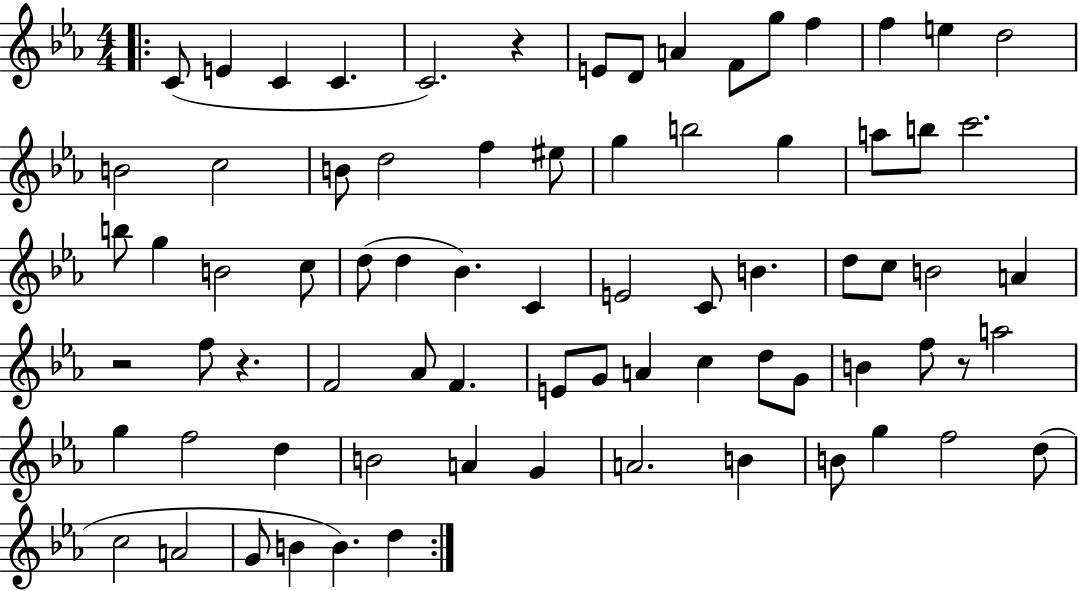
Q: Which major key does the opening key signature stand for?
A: Eb major